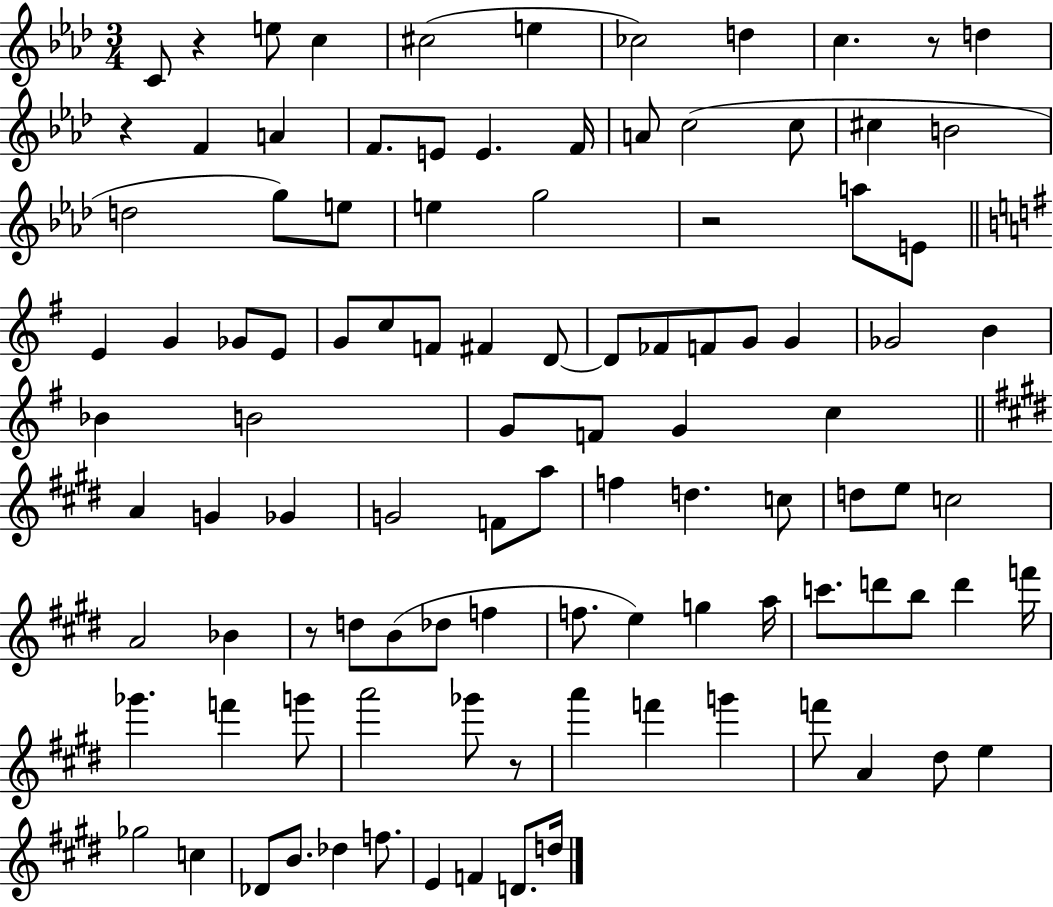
C4/e R/q E5/e C5/q C#5/h E5/q Cb5/h D5/q C5/q. R/e D5/q R/q F4/q A4/q F4/e. E4/e E4/q. F4/s A4/e C5/h C5/e C#5/q B4/h D5/h G5/e E5/e E5/q G5/h R/h A5/e E4/e E4/q G4/q Gb4/e E4/e G4/e C5/e F4/e F#4/q D4/e D4/e Fb4/e F4/e G4/e G4/q Gb4/h B4/q Bb4/q B4/h G4/e F4/e G4/q C5/q A4/q G4/q Gb4/q G4/h F4/e A5/e F5/q D5/q. C5/e D5/e E5/e C5/h A4/h Bb4/q R/e D5/e B4/e Db5/e F5/q F5/e. E5/q G5/q A5/s C6/e. D6/e B5/e D6/q F6/s Gb6/q. F6/q G6/e A6/h Gb6/e R/e A6/q F6/q G6/q F6/e A4/q D#5/e E5/q Gb5/h C5/q Db4/e B4/e. Db5/q F5/e. E4/q F4/q D4/e. D5/s